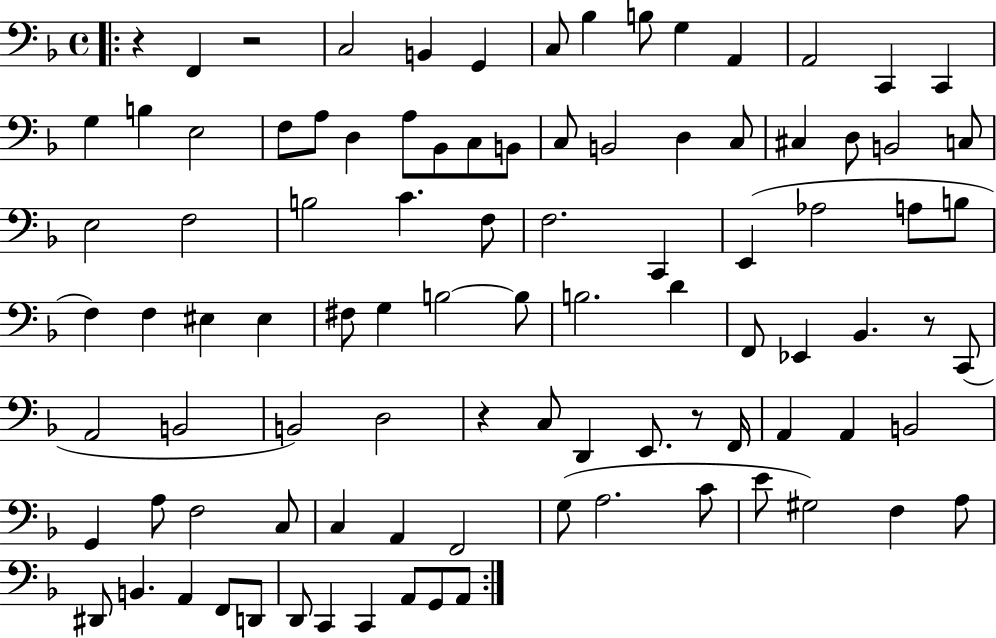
X:1
T:
M:C
L:1/8
K:F clef=bass
|: z2 F,,2 z4 | C,4 =B,,2 G,,2 | C, B,2 =B, G,2 A,,2 | A,,4 C,,2 C,,2 |
G,2 =B,2 E,4 | F, A, D,2 A, B,, C, =B,, | C, =B,,4 D,2 C, | ^C,2 D, =B,,4 =C, |
E,4 F,4 | =B,4 C3 F, | F,6 C,,2 | (E,,2 _A,4 =A, =B, |
F,2) F,2 ^E,2 ^E,2 | ^F, G,2 =B,4- =B, | =B,6 D2 | F,, _E,,2 B,,3 z (C,, |
A,,4 =B,,4 | =B,,4) D,4 | z2 C, D,,2 E,,3/2 z F,,/2 | A,,2 A,,2 =B,,4 |
G,,2 A, F,4 C, | C,2 A,,2 F,,4 | (G, A,6 C | E ^G,4) F,2 A, |
^D,, =B,,3 A,,2 F,, =D,, | D,, C,,2 C,,2 A,, G,, A,, :|